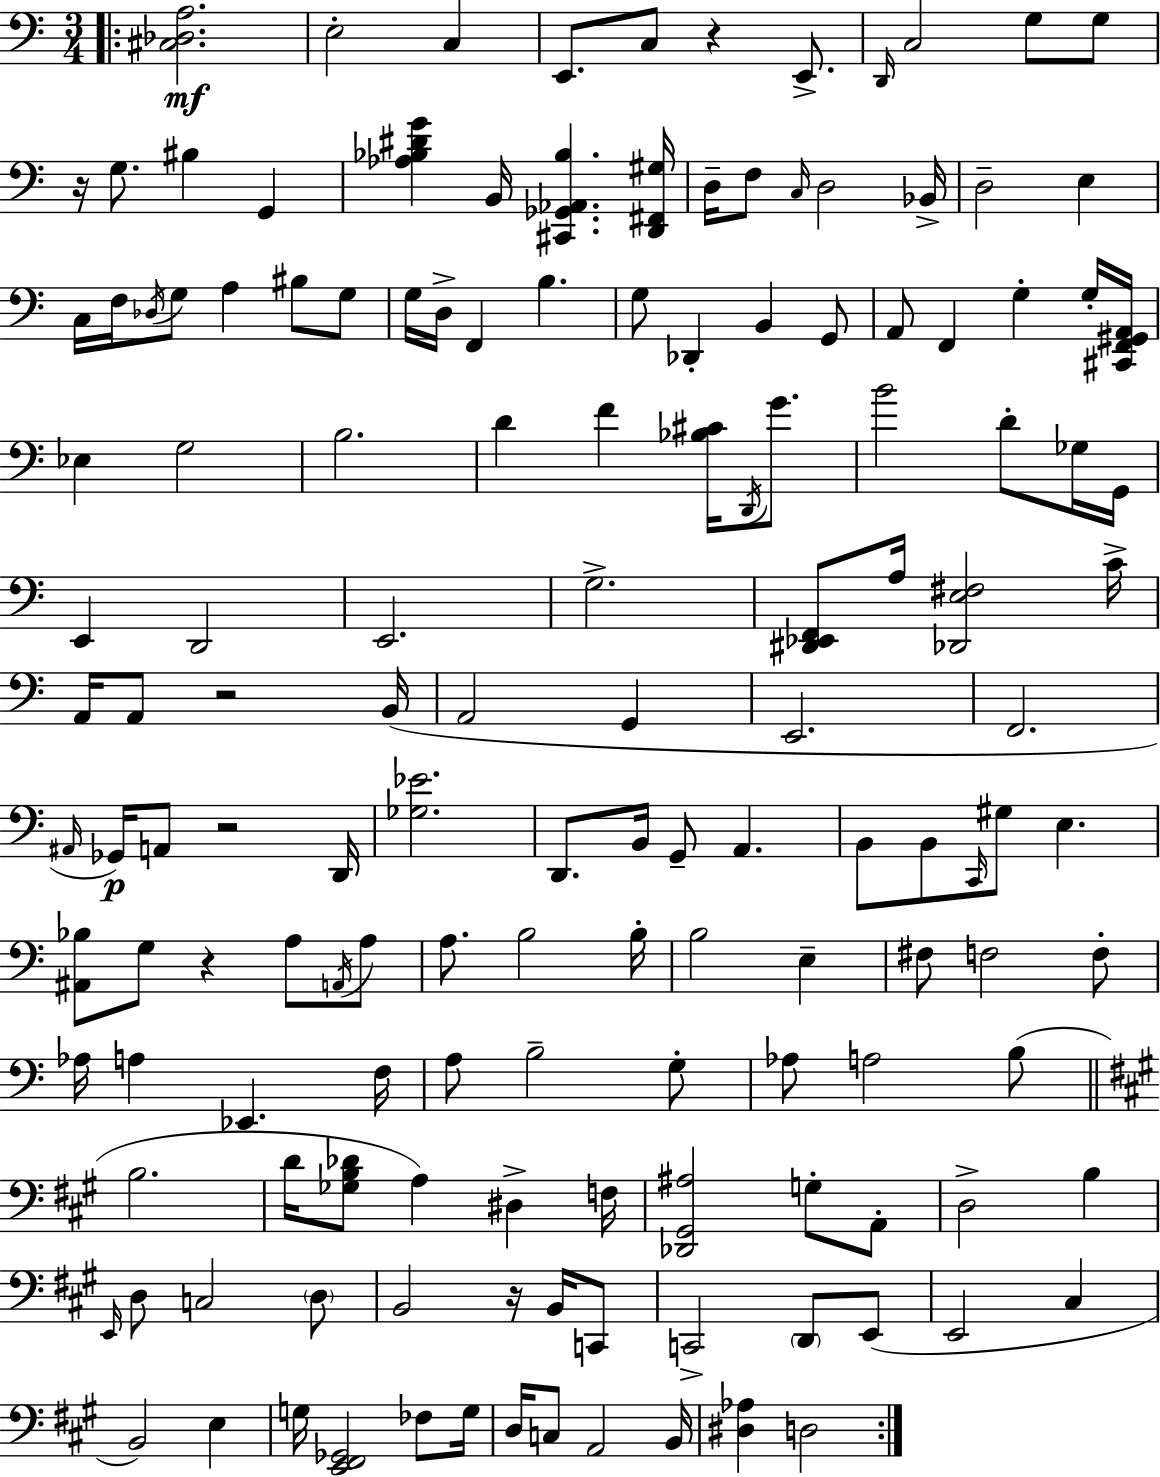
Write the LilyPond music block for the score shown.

{
  \clef bass
  \numericTimeSignature
  \time 3/4
  \key c \major
  \repeat volta 2 { \bar ".|:" <cis des a>2.\mf | e2-. c4 | e,8. c8 r4 e,8.-> | \grace { d,16 } c2 g8 g8 | \break r16 g8. bis4 g,4 | <aes bes dis' g'>4 b,16 <cis, ges, aes, bes>4. <d, fis, gis>16 | d16-- f8 \grace { c16 } d2 bes,16-> | d2-- e4 | \break c16 f16 \acciaccatura { des16 } g8 a4 bis8 g8 | g16 d16-> f,4 b4. | g8 des,4-. b,4 g,8 | a,8 f,4 g4-. g16-. <cis, f, gis, a,>16 | \break ees4 g2 | b2. | d'4 f'4 <bes cis'>16 \acciaccatura { d,16 } g'8. | b'2 d'8-. ges16 g,16 | \break e,4 d,2 | e,2. | g2.-> | <dis, ees, f,>8 a16 <des, e fis>2 c'16-> | \break a,16 a,8 r2 b,16( | a,2 g,4 | e,2. | f,2. | \break \grace { ais,16 }\p) ges,16 a,8 r2 d,16 | <ges ees'>2. | d,8. b,16 g,8-- a,4. | b,8 b,8 \grace { c,16 } gis8 e4. | \break <ais, bes>8 g8 r4 a8 \acciaccatura { a,16 } a8 | a8. b2 b16-. | b2 e4-- | fis8 f2 f8-. | \break aes16 a4 ees,4. f16 | a8 b2-- g8-. | aes8 a2 b8( | \bar "||" \break \key a \major b2. | d'16 <ges b des'>8 a4) dis4-> f16 | <des, gis, ais>2 g8-. a,8-. | d2-> b4 | \break \grace { e,16 } d8 c2 \parenthesize d8 | b,2 r16 b,16 c,8 | c,2-> \parenthesize d,8 e,8( | e,2 cis4 | \break b,2) e4 | g16 <e, fis, ges,>2 fes8 g16 | d16 c8 a,2 b,16 | <dis aes>4 d2 | \break }
}